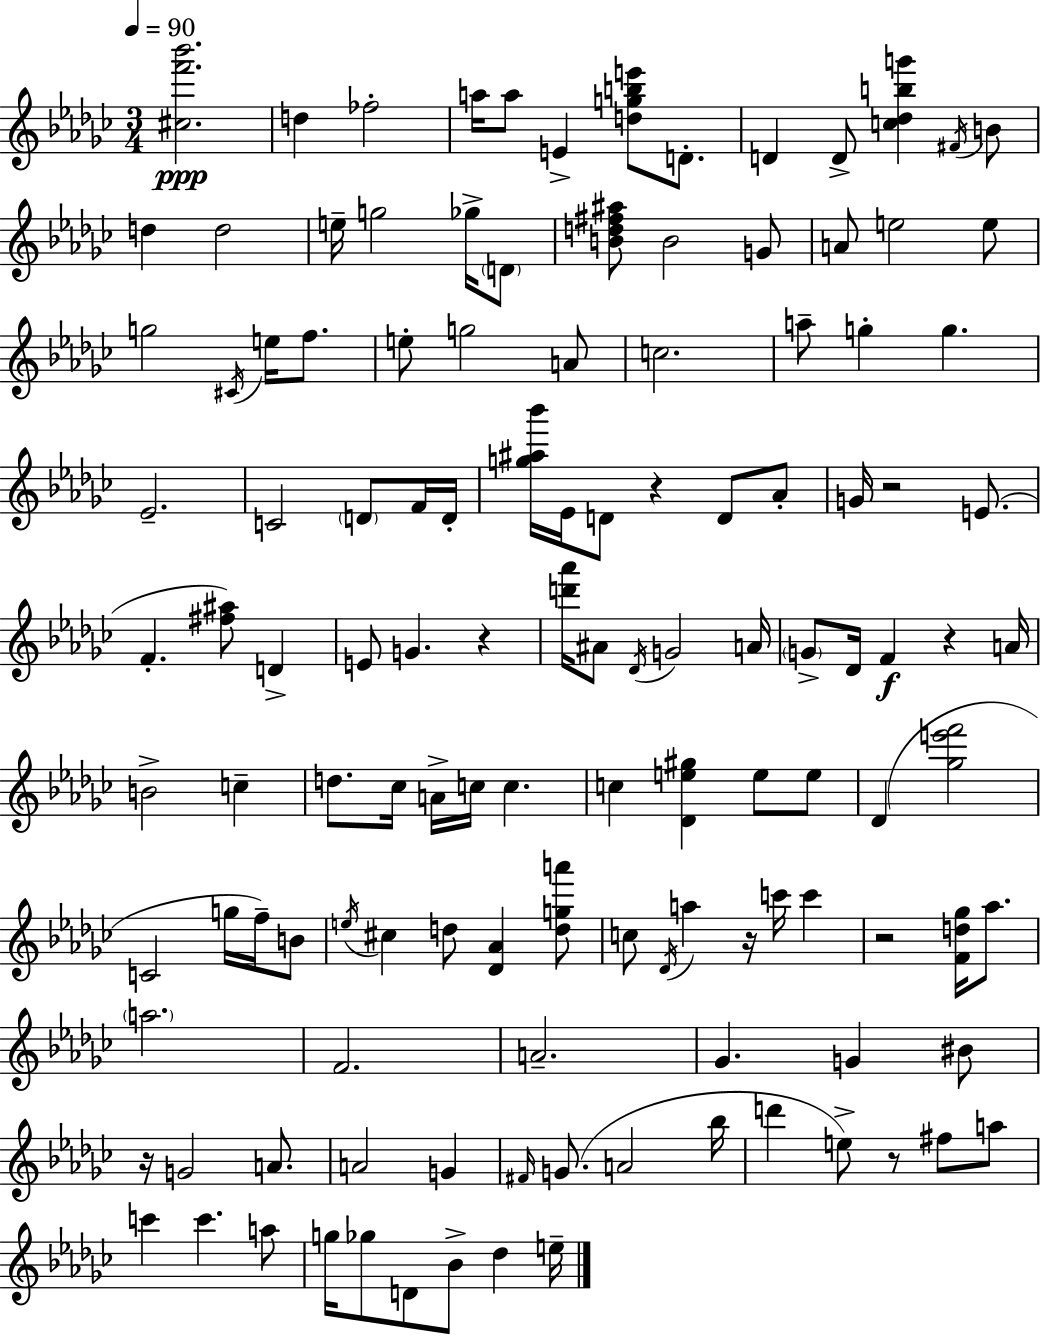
{
  \clef treble
  \numericTimeSignature
  \time 3/4
  \key ees \minor
  \tempo 4 = 90
  <cis'' f''' bes'''>2.\ppp | d''4 fes''2-. | a''16 a''8 e'4-> <d'' g'' b'' e'''>8 d'8.-. | d'4 d'8-> <c'' des'' b'' g'''>4 \acciaccatura { fis'16 } b'8 | \break d''4 d''2 | e''16-- g''2 ges''16-> \parenthesize d'8 | <b' d'' fis'' ais''>8 b'2 g'8 | a'8 e''2 e''8 | \break g''2 \acciaccatura { cis'16 } e''16 f''8. | e''8-. g''2 a'8 | c''2. | a''8-- g''4-. g''4. | \break ees'2.-- | c'2 \parenthesize d'8 f'16 d'16-. | <g'' ais'' bes'''>16 ees'16 d'8 r4 d'8 aes'8-. | g'16 r2 e'8.( | \break f'4.-. <fis'' ais''>8) d'4-> | e'8 g'4. r4 | <d''' aes'''>16 ais'8 \acciaccatura { des'16 } g'2 a'16 | \parenthesize g'8-> des'16 f'4\f r4 a'16 | \break b'2-> c''4-- | d''8. ces''16 a'16-> c''16 c''4. | c''4 <des' e'' gis''>4 e''8 e''8 | des'4( <ges'' e''' f'''>2 | \break c'2 g''16 f''16--) b'8 | \acciaccatura { e''16 } cis''4 d''8 <des' aes'>4 <d'' g'' a'''>8 | c''8 \acciaccatura { des'16 } a''4 r16 c'''16 c'''4 | r2 <f' d'' ges''>16 aes''8. | \break \parenthesize a''2. | f'2. | a'2.-- | ges'4. g'4 bis'8 | \break r16 g'2 a'8. | a'2 g'4 | \grace { fis'16 } g'8.( a'2 bes''16 | d'''4 e''8->) r8 fis''8 a''8 | \break c'''4 c'''4. a''8 | g''16 ges''8 d'8 bes'8-> des''4 e''16-- | \bar "|."
}